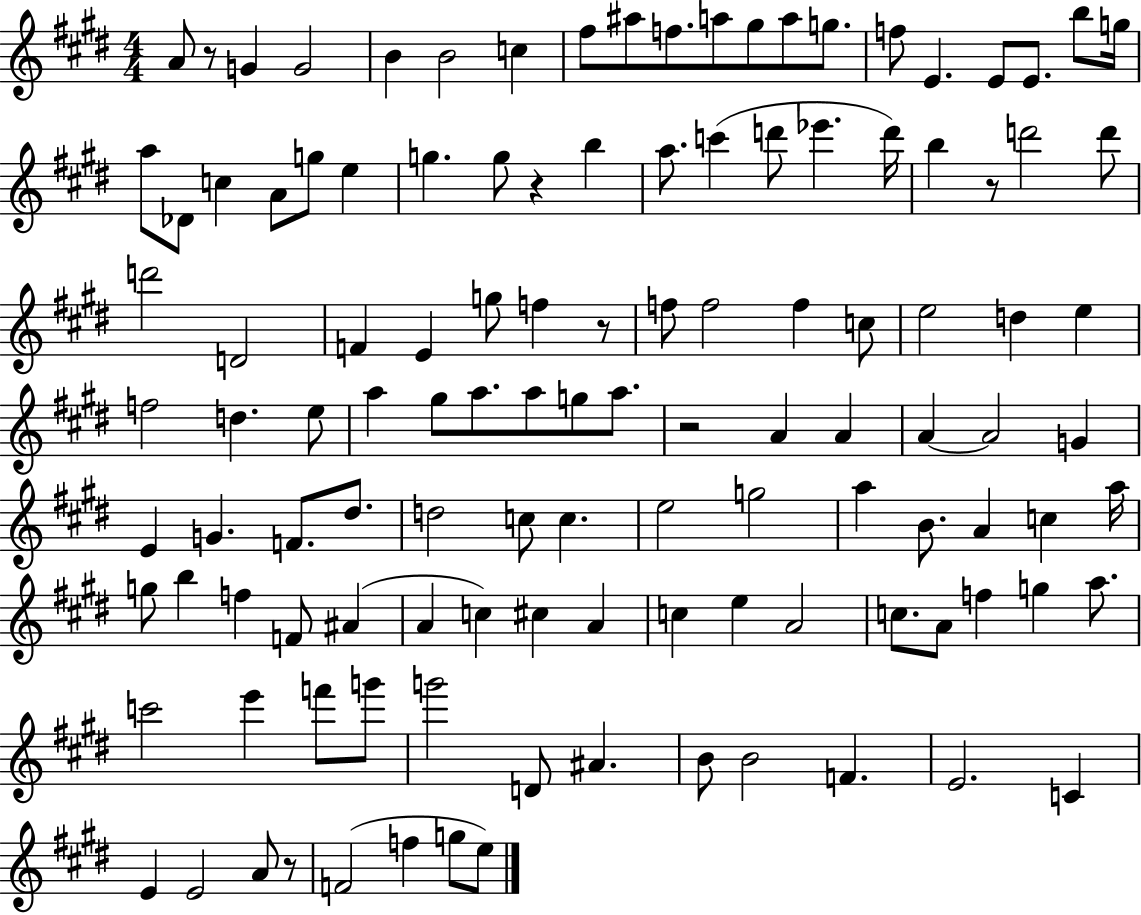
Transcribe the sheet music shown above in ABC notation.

X:1
T:
M:4/4
L:1/8
K:E
A z =G2 =G4 | B2 B4 =c2 | f ^a =f3/2 =a g =a =g3/2 | =f E3 E E3/2 b =g/2 |
a _D =c2 A =g e2 | =g3 =g z2 b2 | a3/2 (=c'2 =d' _e'3 =d'/2) | b2 z =d'4 =d' |
=d'4 =D4 | =F2 E2 =g =f2 z | =f =f4 =f2 =c | e4 =d2 e2 |
=f4 =d3 e | a2 g a3/2 a =g a3/2 | z4 A2 A2 | A2- A4 =G2 |
E2 =G3 =F3/2 d3/2 | =d4 =c =c3 | e4 =g4 | a2 B3/2 A2 =c2 a/2 |
=g b2 =f2 =F (^A2 | A2 =c2) ^c2 A2 | =c2 e2 A4 | =c3/2 A =f2 =g2 a3/2 |
=c'4 e'2 =f' =g' | =g'4 =D ^A3 | B B4 =F3 | E6 =C2 |
E2 E4 A z | (=F4 =f2 =g e) |]